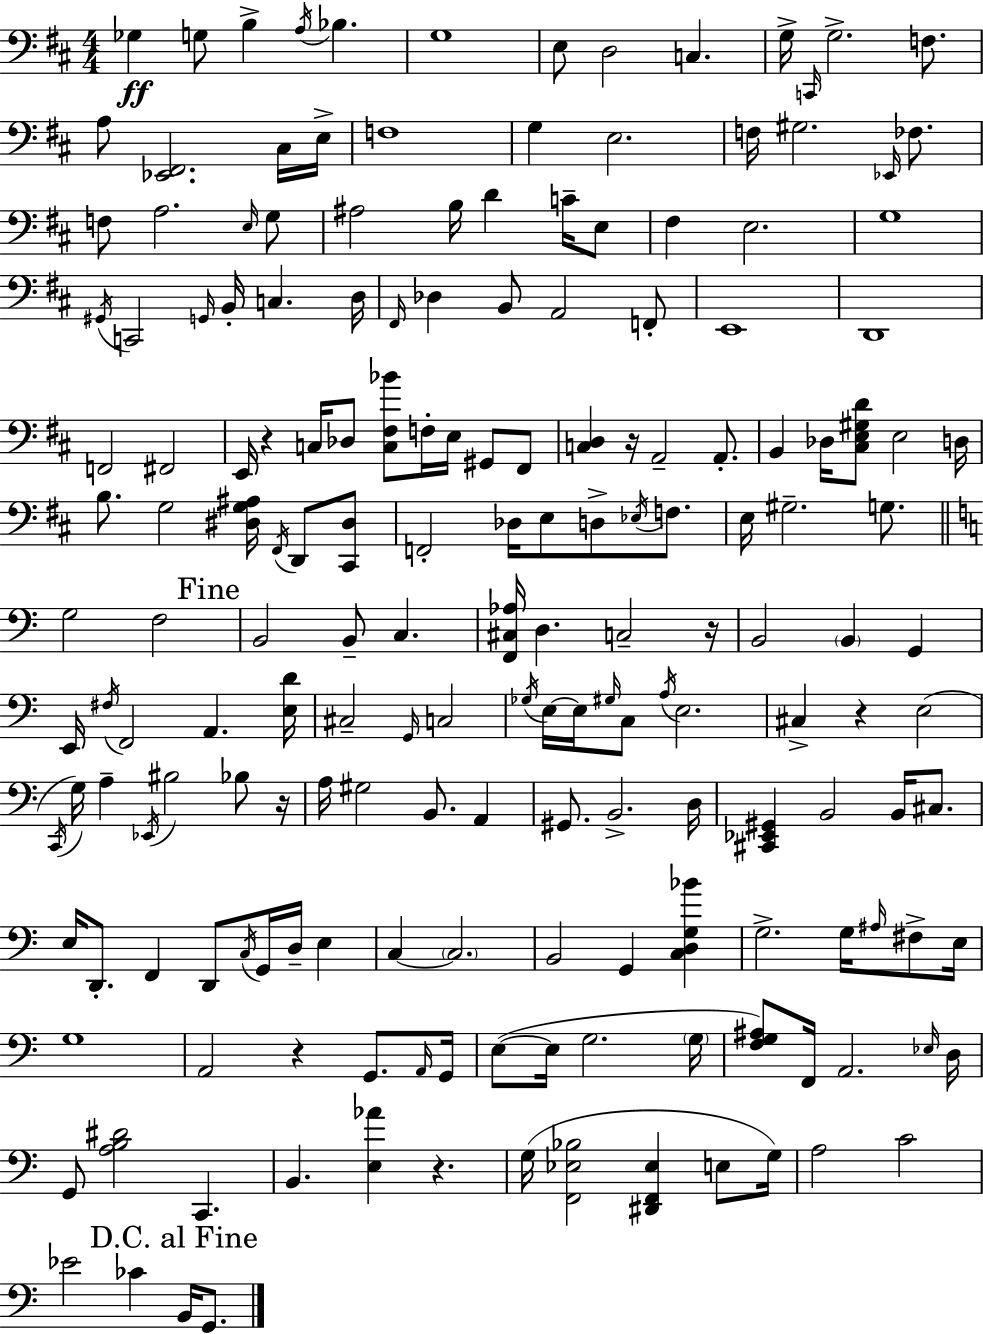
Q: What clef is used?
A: bass